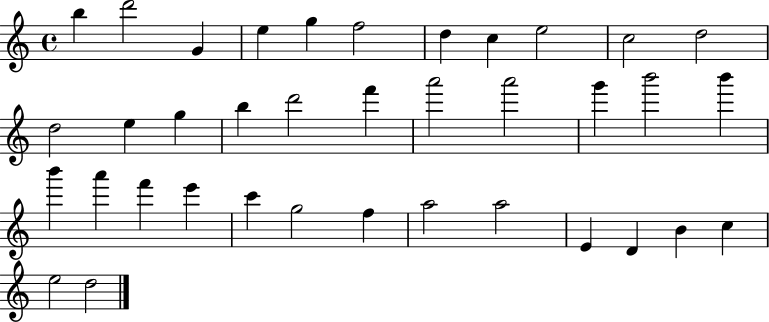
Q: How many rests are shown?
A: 0